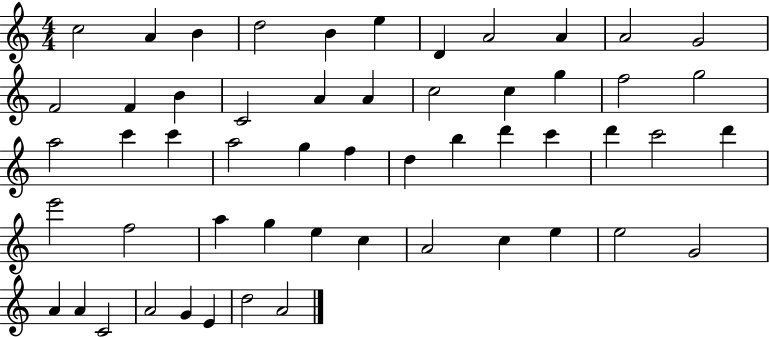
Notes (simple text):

C5/h A4/q B4/q D5/h B4/q E5/q D4/q A4/h A4/q A4/h G4/h F4/h F4/q B4/q C4/h A4/q A4/q C5/h C5/q G5/q F5/h G5/h A5/h C6/q C6/q A5/h G5/q F5/q D5/q B5/q D6/q C6/q D6/q C6/h D6/q E6/h F5/h A5/q G5/q E5/q C5/q A4/h C5/q E5/q E5/h G4/h A4/q A4/q C4/h A4/h G4/q E4/q D5/h A4/h